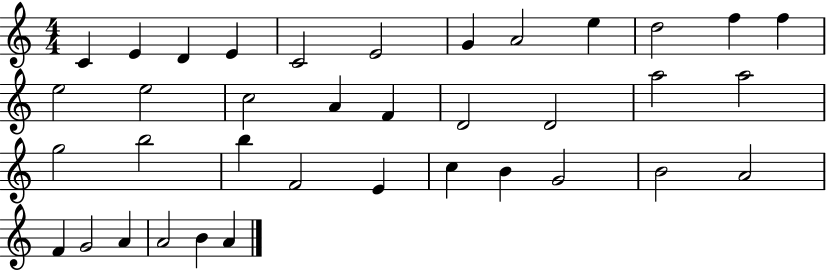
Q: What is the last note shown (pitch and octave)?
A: A4